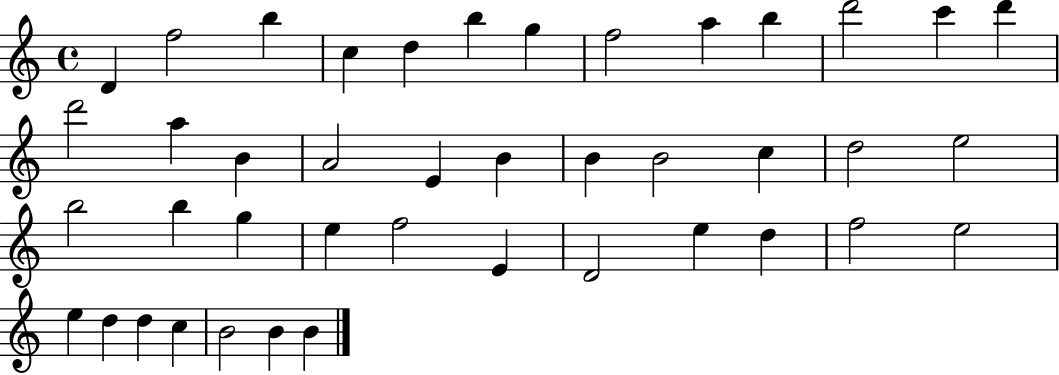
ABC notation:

X:1
T:
M:C
L:1/8
K:C
D2 f4 b2 | c2 d2 b2 g2 | f4 a2 b2 | d'4 c'2 d'2 |
d'4 a2 B2 | A4 E2 B2 | B2 B4 c2 | d4 e4 |
b4 b2 g2 | e2 f4 E2 | D4 e2 d2 | f4 e4 |
e2 d2 d2 c2 | B4 B2 B2 |]